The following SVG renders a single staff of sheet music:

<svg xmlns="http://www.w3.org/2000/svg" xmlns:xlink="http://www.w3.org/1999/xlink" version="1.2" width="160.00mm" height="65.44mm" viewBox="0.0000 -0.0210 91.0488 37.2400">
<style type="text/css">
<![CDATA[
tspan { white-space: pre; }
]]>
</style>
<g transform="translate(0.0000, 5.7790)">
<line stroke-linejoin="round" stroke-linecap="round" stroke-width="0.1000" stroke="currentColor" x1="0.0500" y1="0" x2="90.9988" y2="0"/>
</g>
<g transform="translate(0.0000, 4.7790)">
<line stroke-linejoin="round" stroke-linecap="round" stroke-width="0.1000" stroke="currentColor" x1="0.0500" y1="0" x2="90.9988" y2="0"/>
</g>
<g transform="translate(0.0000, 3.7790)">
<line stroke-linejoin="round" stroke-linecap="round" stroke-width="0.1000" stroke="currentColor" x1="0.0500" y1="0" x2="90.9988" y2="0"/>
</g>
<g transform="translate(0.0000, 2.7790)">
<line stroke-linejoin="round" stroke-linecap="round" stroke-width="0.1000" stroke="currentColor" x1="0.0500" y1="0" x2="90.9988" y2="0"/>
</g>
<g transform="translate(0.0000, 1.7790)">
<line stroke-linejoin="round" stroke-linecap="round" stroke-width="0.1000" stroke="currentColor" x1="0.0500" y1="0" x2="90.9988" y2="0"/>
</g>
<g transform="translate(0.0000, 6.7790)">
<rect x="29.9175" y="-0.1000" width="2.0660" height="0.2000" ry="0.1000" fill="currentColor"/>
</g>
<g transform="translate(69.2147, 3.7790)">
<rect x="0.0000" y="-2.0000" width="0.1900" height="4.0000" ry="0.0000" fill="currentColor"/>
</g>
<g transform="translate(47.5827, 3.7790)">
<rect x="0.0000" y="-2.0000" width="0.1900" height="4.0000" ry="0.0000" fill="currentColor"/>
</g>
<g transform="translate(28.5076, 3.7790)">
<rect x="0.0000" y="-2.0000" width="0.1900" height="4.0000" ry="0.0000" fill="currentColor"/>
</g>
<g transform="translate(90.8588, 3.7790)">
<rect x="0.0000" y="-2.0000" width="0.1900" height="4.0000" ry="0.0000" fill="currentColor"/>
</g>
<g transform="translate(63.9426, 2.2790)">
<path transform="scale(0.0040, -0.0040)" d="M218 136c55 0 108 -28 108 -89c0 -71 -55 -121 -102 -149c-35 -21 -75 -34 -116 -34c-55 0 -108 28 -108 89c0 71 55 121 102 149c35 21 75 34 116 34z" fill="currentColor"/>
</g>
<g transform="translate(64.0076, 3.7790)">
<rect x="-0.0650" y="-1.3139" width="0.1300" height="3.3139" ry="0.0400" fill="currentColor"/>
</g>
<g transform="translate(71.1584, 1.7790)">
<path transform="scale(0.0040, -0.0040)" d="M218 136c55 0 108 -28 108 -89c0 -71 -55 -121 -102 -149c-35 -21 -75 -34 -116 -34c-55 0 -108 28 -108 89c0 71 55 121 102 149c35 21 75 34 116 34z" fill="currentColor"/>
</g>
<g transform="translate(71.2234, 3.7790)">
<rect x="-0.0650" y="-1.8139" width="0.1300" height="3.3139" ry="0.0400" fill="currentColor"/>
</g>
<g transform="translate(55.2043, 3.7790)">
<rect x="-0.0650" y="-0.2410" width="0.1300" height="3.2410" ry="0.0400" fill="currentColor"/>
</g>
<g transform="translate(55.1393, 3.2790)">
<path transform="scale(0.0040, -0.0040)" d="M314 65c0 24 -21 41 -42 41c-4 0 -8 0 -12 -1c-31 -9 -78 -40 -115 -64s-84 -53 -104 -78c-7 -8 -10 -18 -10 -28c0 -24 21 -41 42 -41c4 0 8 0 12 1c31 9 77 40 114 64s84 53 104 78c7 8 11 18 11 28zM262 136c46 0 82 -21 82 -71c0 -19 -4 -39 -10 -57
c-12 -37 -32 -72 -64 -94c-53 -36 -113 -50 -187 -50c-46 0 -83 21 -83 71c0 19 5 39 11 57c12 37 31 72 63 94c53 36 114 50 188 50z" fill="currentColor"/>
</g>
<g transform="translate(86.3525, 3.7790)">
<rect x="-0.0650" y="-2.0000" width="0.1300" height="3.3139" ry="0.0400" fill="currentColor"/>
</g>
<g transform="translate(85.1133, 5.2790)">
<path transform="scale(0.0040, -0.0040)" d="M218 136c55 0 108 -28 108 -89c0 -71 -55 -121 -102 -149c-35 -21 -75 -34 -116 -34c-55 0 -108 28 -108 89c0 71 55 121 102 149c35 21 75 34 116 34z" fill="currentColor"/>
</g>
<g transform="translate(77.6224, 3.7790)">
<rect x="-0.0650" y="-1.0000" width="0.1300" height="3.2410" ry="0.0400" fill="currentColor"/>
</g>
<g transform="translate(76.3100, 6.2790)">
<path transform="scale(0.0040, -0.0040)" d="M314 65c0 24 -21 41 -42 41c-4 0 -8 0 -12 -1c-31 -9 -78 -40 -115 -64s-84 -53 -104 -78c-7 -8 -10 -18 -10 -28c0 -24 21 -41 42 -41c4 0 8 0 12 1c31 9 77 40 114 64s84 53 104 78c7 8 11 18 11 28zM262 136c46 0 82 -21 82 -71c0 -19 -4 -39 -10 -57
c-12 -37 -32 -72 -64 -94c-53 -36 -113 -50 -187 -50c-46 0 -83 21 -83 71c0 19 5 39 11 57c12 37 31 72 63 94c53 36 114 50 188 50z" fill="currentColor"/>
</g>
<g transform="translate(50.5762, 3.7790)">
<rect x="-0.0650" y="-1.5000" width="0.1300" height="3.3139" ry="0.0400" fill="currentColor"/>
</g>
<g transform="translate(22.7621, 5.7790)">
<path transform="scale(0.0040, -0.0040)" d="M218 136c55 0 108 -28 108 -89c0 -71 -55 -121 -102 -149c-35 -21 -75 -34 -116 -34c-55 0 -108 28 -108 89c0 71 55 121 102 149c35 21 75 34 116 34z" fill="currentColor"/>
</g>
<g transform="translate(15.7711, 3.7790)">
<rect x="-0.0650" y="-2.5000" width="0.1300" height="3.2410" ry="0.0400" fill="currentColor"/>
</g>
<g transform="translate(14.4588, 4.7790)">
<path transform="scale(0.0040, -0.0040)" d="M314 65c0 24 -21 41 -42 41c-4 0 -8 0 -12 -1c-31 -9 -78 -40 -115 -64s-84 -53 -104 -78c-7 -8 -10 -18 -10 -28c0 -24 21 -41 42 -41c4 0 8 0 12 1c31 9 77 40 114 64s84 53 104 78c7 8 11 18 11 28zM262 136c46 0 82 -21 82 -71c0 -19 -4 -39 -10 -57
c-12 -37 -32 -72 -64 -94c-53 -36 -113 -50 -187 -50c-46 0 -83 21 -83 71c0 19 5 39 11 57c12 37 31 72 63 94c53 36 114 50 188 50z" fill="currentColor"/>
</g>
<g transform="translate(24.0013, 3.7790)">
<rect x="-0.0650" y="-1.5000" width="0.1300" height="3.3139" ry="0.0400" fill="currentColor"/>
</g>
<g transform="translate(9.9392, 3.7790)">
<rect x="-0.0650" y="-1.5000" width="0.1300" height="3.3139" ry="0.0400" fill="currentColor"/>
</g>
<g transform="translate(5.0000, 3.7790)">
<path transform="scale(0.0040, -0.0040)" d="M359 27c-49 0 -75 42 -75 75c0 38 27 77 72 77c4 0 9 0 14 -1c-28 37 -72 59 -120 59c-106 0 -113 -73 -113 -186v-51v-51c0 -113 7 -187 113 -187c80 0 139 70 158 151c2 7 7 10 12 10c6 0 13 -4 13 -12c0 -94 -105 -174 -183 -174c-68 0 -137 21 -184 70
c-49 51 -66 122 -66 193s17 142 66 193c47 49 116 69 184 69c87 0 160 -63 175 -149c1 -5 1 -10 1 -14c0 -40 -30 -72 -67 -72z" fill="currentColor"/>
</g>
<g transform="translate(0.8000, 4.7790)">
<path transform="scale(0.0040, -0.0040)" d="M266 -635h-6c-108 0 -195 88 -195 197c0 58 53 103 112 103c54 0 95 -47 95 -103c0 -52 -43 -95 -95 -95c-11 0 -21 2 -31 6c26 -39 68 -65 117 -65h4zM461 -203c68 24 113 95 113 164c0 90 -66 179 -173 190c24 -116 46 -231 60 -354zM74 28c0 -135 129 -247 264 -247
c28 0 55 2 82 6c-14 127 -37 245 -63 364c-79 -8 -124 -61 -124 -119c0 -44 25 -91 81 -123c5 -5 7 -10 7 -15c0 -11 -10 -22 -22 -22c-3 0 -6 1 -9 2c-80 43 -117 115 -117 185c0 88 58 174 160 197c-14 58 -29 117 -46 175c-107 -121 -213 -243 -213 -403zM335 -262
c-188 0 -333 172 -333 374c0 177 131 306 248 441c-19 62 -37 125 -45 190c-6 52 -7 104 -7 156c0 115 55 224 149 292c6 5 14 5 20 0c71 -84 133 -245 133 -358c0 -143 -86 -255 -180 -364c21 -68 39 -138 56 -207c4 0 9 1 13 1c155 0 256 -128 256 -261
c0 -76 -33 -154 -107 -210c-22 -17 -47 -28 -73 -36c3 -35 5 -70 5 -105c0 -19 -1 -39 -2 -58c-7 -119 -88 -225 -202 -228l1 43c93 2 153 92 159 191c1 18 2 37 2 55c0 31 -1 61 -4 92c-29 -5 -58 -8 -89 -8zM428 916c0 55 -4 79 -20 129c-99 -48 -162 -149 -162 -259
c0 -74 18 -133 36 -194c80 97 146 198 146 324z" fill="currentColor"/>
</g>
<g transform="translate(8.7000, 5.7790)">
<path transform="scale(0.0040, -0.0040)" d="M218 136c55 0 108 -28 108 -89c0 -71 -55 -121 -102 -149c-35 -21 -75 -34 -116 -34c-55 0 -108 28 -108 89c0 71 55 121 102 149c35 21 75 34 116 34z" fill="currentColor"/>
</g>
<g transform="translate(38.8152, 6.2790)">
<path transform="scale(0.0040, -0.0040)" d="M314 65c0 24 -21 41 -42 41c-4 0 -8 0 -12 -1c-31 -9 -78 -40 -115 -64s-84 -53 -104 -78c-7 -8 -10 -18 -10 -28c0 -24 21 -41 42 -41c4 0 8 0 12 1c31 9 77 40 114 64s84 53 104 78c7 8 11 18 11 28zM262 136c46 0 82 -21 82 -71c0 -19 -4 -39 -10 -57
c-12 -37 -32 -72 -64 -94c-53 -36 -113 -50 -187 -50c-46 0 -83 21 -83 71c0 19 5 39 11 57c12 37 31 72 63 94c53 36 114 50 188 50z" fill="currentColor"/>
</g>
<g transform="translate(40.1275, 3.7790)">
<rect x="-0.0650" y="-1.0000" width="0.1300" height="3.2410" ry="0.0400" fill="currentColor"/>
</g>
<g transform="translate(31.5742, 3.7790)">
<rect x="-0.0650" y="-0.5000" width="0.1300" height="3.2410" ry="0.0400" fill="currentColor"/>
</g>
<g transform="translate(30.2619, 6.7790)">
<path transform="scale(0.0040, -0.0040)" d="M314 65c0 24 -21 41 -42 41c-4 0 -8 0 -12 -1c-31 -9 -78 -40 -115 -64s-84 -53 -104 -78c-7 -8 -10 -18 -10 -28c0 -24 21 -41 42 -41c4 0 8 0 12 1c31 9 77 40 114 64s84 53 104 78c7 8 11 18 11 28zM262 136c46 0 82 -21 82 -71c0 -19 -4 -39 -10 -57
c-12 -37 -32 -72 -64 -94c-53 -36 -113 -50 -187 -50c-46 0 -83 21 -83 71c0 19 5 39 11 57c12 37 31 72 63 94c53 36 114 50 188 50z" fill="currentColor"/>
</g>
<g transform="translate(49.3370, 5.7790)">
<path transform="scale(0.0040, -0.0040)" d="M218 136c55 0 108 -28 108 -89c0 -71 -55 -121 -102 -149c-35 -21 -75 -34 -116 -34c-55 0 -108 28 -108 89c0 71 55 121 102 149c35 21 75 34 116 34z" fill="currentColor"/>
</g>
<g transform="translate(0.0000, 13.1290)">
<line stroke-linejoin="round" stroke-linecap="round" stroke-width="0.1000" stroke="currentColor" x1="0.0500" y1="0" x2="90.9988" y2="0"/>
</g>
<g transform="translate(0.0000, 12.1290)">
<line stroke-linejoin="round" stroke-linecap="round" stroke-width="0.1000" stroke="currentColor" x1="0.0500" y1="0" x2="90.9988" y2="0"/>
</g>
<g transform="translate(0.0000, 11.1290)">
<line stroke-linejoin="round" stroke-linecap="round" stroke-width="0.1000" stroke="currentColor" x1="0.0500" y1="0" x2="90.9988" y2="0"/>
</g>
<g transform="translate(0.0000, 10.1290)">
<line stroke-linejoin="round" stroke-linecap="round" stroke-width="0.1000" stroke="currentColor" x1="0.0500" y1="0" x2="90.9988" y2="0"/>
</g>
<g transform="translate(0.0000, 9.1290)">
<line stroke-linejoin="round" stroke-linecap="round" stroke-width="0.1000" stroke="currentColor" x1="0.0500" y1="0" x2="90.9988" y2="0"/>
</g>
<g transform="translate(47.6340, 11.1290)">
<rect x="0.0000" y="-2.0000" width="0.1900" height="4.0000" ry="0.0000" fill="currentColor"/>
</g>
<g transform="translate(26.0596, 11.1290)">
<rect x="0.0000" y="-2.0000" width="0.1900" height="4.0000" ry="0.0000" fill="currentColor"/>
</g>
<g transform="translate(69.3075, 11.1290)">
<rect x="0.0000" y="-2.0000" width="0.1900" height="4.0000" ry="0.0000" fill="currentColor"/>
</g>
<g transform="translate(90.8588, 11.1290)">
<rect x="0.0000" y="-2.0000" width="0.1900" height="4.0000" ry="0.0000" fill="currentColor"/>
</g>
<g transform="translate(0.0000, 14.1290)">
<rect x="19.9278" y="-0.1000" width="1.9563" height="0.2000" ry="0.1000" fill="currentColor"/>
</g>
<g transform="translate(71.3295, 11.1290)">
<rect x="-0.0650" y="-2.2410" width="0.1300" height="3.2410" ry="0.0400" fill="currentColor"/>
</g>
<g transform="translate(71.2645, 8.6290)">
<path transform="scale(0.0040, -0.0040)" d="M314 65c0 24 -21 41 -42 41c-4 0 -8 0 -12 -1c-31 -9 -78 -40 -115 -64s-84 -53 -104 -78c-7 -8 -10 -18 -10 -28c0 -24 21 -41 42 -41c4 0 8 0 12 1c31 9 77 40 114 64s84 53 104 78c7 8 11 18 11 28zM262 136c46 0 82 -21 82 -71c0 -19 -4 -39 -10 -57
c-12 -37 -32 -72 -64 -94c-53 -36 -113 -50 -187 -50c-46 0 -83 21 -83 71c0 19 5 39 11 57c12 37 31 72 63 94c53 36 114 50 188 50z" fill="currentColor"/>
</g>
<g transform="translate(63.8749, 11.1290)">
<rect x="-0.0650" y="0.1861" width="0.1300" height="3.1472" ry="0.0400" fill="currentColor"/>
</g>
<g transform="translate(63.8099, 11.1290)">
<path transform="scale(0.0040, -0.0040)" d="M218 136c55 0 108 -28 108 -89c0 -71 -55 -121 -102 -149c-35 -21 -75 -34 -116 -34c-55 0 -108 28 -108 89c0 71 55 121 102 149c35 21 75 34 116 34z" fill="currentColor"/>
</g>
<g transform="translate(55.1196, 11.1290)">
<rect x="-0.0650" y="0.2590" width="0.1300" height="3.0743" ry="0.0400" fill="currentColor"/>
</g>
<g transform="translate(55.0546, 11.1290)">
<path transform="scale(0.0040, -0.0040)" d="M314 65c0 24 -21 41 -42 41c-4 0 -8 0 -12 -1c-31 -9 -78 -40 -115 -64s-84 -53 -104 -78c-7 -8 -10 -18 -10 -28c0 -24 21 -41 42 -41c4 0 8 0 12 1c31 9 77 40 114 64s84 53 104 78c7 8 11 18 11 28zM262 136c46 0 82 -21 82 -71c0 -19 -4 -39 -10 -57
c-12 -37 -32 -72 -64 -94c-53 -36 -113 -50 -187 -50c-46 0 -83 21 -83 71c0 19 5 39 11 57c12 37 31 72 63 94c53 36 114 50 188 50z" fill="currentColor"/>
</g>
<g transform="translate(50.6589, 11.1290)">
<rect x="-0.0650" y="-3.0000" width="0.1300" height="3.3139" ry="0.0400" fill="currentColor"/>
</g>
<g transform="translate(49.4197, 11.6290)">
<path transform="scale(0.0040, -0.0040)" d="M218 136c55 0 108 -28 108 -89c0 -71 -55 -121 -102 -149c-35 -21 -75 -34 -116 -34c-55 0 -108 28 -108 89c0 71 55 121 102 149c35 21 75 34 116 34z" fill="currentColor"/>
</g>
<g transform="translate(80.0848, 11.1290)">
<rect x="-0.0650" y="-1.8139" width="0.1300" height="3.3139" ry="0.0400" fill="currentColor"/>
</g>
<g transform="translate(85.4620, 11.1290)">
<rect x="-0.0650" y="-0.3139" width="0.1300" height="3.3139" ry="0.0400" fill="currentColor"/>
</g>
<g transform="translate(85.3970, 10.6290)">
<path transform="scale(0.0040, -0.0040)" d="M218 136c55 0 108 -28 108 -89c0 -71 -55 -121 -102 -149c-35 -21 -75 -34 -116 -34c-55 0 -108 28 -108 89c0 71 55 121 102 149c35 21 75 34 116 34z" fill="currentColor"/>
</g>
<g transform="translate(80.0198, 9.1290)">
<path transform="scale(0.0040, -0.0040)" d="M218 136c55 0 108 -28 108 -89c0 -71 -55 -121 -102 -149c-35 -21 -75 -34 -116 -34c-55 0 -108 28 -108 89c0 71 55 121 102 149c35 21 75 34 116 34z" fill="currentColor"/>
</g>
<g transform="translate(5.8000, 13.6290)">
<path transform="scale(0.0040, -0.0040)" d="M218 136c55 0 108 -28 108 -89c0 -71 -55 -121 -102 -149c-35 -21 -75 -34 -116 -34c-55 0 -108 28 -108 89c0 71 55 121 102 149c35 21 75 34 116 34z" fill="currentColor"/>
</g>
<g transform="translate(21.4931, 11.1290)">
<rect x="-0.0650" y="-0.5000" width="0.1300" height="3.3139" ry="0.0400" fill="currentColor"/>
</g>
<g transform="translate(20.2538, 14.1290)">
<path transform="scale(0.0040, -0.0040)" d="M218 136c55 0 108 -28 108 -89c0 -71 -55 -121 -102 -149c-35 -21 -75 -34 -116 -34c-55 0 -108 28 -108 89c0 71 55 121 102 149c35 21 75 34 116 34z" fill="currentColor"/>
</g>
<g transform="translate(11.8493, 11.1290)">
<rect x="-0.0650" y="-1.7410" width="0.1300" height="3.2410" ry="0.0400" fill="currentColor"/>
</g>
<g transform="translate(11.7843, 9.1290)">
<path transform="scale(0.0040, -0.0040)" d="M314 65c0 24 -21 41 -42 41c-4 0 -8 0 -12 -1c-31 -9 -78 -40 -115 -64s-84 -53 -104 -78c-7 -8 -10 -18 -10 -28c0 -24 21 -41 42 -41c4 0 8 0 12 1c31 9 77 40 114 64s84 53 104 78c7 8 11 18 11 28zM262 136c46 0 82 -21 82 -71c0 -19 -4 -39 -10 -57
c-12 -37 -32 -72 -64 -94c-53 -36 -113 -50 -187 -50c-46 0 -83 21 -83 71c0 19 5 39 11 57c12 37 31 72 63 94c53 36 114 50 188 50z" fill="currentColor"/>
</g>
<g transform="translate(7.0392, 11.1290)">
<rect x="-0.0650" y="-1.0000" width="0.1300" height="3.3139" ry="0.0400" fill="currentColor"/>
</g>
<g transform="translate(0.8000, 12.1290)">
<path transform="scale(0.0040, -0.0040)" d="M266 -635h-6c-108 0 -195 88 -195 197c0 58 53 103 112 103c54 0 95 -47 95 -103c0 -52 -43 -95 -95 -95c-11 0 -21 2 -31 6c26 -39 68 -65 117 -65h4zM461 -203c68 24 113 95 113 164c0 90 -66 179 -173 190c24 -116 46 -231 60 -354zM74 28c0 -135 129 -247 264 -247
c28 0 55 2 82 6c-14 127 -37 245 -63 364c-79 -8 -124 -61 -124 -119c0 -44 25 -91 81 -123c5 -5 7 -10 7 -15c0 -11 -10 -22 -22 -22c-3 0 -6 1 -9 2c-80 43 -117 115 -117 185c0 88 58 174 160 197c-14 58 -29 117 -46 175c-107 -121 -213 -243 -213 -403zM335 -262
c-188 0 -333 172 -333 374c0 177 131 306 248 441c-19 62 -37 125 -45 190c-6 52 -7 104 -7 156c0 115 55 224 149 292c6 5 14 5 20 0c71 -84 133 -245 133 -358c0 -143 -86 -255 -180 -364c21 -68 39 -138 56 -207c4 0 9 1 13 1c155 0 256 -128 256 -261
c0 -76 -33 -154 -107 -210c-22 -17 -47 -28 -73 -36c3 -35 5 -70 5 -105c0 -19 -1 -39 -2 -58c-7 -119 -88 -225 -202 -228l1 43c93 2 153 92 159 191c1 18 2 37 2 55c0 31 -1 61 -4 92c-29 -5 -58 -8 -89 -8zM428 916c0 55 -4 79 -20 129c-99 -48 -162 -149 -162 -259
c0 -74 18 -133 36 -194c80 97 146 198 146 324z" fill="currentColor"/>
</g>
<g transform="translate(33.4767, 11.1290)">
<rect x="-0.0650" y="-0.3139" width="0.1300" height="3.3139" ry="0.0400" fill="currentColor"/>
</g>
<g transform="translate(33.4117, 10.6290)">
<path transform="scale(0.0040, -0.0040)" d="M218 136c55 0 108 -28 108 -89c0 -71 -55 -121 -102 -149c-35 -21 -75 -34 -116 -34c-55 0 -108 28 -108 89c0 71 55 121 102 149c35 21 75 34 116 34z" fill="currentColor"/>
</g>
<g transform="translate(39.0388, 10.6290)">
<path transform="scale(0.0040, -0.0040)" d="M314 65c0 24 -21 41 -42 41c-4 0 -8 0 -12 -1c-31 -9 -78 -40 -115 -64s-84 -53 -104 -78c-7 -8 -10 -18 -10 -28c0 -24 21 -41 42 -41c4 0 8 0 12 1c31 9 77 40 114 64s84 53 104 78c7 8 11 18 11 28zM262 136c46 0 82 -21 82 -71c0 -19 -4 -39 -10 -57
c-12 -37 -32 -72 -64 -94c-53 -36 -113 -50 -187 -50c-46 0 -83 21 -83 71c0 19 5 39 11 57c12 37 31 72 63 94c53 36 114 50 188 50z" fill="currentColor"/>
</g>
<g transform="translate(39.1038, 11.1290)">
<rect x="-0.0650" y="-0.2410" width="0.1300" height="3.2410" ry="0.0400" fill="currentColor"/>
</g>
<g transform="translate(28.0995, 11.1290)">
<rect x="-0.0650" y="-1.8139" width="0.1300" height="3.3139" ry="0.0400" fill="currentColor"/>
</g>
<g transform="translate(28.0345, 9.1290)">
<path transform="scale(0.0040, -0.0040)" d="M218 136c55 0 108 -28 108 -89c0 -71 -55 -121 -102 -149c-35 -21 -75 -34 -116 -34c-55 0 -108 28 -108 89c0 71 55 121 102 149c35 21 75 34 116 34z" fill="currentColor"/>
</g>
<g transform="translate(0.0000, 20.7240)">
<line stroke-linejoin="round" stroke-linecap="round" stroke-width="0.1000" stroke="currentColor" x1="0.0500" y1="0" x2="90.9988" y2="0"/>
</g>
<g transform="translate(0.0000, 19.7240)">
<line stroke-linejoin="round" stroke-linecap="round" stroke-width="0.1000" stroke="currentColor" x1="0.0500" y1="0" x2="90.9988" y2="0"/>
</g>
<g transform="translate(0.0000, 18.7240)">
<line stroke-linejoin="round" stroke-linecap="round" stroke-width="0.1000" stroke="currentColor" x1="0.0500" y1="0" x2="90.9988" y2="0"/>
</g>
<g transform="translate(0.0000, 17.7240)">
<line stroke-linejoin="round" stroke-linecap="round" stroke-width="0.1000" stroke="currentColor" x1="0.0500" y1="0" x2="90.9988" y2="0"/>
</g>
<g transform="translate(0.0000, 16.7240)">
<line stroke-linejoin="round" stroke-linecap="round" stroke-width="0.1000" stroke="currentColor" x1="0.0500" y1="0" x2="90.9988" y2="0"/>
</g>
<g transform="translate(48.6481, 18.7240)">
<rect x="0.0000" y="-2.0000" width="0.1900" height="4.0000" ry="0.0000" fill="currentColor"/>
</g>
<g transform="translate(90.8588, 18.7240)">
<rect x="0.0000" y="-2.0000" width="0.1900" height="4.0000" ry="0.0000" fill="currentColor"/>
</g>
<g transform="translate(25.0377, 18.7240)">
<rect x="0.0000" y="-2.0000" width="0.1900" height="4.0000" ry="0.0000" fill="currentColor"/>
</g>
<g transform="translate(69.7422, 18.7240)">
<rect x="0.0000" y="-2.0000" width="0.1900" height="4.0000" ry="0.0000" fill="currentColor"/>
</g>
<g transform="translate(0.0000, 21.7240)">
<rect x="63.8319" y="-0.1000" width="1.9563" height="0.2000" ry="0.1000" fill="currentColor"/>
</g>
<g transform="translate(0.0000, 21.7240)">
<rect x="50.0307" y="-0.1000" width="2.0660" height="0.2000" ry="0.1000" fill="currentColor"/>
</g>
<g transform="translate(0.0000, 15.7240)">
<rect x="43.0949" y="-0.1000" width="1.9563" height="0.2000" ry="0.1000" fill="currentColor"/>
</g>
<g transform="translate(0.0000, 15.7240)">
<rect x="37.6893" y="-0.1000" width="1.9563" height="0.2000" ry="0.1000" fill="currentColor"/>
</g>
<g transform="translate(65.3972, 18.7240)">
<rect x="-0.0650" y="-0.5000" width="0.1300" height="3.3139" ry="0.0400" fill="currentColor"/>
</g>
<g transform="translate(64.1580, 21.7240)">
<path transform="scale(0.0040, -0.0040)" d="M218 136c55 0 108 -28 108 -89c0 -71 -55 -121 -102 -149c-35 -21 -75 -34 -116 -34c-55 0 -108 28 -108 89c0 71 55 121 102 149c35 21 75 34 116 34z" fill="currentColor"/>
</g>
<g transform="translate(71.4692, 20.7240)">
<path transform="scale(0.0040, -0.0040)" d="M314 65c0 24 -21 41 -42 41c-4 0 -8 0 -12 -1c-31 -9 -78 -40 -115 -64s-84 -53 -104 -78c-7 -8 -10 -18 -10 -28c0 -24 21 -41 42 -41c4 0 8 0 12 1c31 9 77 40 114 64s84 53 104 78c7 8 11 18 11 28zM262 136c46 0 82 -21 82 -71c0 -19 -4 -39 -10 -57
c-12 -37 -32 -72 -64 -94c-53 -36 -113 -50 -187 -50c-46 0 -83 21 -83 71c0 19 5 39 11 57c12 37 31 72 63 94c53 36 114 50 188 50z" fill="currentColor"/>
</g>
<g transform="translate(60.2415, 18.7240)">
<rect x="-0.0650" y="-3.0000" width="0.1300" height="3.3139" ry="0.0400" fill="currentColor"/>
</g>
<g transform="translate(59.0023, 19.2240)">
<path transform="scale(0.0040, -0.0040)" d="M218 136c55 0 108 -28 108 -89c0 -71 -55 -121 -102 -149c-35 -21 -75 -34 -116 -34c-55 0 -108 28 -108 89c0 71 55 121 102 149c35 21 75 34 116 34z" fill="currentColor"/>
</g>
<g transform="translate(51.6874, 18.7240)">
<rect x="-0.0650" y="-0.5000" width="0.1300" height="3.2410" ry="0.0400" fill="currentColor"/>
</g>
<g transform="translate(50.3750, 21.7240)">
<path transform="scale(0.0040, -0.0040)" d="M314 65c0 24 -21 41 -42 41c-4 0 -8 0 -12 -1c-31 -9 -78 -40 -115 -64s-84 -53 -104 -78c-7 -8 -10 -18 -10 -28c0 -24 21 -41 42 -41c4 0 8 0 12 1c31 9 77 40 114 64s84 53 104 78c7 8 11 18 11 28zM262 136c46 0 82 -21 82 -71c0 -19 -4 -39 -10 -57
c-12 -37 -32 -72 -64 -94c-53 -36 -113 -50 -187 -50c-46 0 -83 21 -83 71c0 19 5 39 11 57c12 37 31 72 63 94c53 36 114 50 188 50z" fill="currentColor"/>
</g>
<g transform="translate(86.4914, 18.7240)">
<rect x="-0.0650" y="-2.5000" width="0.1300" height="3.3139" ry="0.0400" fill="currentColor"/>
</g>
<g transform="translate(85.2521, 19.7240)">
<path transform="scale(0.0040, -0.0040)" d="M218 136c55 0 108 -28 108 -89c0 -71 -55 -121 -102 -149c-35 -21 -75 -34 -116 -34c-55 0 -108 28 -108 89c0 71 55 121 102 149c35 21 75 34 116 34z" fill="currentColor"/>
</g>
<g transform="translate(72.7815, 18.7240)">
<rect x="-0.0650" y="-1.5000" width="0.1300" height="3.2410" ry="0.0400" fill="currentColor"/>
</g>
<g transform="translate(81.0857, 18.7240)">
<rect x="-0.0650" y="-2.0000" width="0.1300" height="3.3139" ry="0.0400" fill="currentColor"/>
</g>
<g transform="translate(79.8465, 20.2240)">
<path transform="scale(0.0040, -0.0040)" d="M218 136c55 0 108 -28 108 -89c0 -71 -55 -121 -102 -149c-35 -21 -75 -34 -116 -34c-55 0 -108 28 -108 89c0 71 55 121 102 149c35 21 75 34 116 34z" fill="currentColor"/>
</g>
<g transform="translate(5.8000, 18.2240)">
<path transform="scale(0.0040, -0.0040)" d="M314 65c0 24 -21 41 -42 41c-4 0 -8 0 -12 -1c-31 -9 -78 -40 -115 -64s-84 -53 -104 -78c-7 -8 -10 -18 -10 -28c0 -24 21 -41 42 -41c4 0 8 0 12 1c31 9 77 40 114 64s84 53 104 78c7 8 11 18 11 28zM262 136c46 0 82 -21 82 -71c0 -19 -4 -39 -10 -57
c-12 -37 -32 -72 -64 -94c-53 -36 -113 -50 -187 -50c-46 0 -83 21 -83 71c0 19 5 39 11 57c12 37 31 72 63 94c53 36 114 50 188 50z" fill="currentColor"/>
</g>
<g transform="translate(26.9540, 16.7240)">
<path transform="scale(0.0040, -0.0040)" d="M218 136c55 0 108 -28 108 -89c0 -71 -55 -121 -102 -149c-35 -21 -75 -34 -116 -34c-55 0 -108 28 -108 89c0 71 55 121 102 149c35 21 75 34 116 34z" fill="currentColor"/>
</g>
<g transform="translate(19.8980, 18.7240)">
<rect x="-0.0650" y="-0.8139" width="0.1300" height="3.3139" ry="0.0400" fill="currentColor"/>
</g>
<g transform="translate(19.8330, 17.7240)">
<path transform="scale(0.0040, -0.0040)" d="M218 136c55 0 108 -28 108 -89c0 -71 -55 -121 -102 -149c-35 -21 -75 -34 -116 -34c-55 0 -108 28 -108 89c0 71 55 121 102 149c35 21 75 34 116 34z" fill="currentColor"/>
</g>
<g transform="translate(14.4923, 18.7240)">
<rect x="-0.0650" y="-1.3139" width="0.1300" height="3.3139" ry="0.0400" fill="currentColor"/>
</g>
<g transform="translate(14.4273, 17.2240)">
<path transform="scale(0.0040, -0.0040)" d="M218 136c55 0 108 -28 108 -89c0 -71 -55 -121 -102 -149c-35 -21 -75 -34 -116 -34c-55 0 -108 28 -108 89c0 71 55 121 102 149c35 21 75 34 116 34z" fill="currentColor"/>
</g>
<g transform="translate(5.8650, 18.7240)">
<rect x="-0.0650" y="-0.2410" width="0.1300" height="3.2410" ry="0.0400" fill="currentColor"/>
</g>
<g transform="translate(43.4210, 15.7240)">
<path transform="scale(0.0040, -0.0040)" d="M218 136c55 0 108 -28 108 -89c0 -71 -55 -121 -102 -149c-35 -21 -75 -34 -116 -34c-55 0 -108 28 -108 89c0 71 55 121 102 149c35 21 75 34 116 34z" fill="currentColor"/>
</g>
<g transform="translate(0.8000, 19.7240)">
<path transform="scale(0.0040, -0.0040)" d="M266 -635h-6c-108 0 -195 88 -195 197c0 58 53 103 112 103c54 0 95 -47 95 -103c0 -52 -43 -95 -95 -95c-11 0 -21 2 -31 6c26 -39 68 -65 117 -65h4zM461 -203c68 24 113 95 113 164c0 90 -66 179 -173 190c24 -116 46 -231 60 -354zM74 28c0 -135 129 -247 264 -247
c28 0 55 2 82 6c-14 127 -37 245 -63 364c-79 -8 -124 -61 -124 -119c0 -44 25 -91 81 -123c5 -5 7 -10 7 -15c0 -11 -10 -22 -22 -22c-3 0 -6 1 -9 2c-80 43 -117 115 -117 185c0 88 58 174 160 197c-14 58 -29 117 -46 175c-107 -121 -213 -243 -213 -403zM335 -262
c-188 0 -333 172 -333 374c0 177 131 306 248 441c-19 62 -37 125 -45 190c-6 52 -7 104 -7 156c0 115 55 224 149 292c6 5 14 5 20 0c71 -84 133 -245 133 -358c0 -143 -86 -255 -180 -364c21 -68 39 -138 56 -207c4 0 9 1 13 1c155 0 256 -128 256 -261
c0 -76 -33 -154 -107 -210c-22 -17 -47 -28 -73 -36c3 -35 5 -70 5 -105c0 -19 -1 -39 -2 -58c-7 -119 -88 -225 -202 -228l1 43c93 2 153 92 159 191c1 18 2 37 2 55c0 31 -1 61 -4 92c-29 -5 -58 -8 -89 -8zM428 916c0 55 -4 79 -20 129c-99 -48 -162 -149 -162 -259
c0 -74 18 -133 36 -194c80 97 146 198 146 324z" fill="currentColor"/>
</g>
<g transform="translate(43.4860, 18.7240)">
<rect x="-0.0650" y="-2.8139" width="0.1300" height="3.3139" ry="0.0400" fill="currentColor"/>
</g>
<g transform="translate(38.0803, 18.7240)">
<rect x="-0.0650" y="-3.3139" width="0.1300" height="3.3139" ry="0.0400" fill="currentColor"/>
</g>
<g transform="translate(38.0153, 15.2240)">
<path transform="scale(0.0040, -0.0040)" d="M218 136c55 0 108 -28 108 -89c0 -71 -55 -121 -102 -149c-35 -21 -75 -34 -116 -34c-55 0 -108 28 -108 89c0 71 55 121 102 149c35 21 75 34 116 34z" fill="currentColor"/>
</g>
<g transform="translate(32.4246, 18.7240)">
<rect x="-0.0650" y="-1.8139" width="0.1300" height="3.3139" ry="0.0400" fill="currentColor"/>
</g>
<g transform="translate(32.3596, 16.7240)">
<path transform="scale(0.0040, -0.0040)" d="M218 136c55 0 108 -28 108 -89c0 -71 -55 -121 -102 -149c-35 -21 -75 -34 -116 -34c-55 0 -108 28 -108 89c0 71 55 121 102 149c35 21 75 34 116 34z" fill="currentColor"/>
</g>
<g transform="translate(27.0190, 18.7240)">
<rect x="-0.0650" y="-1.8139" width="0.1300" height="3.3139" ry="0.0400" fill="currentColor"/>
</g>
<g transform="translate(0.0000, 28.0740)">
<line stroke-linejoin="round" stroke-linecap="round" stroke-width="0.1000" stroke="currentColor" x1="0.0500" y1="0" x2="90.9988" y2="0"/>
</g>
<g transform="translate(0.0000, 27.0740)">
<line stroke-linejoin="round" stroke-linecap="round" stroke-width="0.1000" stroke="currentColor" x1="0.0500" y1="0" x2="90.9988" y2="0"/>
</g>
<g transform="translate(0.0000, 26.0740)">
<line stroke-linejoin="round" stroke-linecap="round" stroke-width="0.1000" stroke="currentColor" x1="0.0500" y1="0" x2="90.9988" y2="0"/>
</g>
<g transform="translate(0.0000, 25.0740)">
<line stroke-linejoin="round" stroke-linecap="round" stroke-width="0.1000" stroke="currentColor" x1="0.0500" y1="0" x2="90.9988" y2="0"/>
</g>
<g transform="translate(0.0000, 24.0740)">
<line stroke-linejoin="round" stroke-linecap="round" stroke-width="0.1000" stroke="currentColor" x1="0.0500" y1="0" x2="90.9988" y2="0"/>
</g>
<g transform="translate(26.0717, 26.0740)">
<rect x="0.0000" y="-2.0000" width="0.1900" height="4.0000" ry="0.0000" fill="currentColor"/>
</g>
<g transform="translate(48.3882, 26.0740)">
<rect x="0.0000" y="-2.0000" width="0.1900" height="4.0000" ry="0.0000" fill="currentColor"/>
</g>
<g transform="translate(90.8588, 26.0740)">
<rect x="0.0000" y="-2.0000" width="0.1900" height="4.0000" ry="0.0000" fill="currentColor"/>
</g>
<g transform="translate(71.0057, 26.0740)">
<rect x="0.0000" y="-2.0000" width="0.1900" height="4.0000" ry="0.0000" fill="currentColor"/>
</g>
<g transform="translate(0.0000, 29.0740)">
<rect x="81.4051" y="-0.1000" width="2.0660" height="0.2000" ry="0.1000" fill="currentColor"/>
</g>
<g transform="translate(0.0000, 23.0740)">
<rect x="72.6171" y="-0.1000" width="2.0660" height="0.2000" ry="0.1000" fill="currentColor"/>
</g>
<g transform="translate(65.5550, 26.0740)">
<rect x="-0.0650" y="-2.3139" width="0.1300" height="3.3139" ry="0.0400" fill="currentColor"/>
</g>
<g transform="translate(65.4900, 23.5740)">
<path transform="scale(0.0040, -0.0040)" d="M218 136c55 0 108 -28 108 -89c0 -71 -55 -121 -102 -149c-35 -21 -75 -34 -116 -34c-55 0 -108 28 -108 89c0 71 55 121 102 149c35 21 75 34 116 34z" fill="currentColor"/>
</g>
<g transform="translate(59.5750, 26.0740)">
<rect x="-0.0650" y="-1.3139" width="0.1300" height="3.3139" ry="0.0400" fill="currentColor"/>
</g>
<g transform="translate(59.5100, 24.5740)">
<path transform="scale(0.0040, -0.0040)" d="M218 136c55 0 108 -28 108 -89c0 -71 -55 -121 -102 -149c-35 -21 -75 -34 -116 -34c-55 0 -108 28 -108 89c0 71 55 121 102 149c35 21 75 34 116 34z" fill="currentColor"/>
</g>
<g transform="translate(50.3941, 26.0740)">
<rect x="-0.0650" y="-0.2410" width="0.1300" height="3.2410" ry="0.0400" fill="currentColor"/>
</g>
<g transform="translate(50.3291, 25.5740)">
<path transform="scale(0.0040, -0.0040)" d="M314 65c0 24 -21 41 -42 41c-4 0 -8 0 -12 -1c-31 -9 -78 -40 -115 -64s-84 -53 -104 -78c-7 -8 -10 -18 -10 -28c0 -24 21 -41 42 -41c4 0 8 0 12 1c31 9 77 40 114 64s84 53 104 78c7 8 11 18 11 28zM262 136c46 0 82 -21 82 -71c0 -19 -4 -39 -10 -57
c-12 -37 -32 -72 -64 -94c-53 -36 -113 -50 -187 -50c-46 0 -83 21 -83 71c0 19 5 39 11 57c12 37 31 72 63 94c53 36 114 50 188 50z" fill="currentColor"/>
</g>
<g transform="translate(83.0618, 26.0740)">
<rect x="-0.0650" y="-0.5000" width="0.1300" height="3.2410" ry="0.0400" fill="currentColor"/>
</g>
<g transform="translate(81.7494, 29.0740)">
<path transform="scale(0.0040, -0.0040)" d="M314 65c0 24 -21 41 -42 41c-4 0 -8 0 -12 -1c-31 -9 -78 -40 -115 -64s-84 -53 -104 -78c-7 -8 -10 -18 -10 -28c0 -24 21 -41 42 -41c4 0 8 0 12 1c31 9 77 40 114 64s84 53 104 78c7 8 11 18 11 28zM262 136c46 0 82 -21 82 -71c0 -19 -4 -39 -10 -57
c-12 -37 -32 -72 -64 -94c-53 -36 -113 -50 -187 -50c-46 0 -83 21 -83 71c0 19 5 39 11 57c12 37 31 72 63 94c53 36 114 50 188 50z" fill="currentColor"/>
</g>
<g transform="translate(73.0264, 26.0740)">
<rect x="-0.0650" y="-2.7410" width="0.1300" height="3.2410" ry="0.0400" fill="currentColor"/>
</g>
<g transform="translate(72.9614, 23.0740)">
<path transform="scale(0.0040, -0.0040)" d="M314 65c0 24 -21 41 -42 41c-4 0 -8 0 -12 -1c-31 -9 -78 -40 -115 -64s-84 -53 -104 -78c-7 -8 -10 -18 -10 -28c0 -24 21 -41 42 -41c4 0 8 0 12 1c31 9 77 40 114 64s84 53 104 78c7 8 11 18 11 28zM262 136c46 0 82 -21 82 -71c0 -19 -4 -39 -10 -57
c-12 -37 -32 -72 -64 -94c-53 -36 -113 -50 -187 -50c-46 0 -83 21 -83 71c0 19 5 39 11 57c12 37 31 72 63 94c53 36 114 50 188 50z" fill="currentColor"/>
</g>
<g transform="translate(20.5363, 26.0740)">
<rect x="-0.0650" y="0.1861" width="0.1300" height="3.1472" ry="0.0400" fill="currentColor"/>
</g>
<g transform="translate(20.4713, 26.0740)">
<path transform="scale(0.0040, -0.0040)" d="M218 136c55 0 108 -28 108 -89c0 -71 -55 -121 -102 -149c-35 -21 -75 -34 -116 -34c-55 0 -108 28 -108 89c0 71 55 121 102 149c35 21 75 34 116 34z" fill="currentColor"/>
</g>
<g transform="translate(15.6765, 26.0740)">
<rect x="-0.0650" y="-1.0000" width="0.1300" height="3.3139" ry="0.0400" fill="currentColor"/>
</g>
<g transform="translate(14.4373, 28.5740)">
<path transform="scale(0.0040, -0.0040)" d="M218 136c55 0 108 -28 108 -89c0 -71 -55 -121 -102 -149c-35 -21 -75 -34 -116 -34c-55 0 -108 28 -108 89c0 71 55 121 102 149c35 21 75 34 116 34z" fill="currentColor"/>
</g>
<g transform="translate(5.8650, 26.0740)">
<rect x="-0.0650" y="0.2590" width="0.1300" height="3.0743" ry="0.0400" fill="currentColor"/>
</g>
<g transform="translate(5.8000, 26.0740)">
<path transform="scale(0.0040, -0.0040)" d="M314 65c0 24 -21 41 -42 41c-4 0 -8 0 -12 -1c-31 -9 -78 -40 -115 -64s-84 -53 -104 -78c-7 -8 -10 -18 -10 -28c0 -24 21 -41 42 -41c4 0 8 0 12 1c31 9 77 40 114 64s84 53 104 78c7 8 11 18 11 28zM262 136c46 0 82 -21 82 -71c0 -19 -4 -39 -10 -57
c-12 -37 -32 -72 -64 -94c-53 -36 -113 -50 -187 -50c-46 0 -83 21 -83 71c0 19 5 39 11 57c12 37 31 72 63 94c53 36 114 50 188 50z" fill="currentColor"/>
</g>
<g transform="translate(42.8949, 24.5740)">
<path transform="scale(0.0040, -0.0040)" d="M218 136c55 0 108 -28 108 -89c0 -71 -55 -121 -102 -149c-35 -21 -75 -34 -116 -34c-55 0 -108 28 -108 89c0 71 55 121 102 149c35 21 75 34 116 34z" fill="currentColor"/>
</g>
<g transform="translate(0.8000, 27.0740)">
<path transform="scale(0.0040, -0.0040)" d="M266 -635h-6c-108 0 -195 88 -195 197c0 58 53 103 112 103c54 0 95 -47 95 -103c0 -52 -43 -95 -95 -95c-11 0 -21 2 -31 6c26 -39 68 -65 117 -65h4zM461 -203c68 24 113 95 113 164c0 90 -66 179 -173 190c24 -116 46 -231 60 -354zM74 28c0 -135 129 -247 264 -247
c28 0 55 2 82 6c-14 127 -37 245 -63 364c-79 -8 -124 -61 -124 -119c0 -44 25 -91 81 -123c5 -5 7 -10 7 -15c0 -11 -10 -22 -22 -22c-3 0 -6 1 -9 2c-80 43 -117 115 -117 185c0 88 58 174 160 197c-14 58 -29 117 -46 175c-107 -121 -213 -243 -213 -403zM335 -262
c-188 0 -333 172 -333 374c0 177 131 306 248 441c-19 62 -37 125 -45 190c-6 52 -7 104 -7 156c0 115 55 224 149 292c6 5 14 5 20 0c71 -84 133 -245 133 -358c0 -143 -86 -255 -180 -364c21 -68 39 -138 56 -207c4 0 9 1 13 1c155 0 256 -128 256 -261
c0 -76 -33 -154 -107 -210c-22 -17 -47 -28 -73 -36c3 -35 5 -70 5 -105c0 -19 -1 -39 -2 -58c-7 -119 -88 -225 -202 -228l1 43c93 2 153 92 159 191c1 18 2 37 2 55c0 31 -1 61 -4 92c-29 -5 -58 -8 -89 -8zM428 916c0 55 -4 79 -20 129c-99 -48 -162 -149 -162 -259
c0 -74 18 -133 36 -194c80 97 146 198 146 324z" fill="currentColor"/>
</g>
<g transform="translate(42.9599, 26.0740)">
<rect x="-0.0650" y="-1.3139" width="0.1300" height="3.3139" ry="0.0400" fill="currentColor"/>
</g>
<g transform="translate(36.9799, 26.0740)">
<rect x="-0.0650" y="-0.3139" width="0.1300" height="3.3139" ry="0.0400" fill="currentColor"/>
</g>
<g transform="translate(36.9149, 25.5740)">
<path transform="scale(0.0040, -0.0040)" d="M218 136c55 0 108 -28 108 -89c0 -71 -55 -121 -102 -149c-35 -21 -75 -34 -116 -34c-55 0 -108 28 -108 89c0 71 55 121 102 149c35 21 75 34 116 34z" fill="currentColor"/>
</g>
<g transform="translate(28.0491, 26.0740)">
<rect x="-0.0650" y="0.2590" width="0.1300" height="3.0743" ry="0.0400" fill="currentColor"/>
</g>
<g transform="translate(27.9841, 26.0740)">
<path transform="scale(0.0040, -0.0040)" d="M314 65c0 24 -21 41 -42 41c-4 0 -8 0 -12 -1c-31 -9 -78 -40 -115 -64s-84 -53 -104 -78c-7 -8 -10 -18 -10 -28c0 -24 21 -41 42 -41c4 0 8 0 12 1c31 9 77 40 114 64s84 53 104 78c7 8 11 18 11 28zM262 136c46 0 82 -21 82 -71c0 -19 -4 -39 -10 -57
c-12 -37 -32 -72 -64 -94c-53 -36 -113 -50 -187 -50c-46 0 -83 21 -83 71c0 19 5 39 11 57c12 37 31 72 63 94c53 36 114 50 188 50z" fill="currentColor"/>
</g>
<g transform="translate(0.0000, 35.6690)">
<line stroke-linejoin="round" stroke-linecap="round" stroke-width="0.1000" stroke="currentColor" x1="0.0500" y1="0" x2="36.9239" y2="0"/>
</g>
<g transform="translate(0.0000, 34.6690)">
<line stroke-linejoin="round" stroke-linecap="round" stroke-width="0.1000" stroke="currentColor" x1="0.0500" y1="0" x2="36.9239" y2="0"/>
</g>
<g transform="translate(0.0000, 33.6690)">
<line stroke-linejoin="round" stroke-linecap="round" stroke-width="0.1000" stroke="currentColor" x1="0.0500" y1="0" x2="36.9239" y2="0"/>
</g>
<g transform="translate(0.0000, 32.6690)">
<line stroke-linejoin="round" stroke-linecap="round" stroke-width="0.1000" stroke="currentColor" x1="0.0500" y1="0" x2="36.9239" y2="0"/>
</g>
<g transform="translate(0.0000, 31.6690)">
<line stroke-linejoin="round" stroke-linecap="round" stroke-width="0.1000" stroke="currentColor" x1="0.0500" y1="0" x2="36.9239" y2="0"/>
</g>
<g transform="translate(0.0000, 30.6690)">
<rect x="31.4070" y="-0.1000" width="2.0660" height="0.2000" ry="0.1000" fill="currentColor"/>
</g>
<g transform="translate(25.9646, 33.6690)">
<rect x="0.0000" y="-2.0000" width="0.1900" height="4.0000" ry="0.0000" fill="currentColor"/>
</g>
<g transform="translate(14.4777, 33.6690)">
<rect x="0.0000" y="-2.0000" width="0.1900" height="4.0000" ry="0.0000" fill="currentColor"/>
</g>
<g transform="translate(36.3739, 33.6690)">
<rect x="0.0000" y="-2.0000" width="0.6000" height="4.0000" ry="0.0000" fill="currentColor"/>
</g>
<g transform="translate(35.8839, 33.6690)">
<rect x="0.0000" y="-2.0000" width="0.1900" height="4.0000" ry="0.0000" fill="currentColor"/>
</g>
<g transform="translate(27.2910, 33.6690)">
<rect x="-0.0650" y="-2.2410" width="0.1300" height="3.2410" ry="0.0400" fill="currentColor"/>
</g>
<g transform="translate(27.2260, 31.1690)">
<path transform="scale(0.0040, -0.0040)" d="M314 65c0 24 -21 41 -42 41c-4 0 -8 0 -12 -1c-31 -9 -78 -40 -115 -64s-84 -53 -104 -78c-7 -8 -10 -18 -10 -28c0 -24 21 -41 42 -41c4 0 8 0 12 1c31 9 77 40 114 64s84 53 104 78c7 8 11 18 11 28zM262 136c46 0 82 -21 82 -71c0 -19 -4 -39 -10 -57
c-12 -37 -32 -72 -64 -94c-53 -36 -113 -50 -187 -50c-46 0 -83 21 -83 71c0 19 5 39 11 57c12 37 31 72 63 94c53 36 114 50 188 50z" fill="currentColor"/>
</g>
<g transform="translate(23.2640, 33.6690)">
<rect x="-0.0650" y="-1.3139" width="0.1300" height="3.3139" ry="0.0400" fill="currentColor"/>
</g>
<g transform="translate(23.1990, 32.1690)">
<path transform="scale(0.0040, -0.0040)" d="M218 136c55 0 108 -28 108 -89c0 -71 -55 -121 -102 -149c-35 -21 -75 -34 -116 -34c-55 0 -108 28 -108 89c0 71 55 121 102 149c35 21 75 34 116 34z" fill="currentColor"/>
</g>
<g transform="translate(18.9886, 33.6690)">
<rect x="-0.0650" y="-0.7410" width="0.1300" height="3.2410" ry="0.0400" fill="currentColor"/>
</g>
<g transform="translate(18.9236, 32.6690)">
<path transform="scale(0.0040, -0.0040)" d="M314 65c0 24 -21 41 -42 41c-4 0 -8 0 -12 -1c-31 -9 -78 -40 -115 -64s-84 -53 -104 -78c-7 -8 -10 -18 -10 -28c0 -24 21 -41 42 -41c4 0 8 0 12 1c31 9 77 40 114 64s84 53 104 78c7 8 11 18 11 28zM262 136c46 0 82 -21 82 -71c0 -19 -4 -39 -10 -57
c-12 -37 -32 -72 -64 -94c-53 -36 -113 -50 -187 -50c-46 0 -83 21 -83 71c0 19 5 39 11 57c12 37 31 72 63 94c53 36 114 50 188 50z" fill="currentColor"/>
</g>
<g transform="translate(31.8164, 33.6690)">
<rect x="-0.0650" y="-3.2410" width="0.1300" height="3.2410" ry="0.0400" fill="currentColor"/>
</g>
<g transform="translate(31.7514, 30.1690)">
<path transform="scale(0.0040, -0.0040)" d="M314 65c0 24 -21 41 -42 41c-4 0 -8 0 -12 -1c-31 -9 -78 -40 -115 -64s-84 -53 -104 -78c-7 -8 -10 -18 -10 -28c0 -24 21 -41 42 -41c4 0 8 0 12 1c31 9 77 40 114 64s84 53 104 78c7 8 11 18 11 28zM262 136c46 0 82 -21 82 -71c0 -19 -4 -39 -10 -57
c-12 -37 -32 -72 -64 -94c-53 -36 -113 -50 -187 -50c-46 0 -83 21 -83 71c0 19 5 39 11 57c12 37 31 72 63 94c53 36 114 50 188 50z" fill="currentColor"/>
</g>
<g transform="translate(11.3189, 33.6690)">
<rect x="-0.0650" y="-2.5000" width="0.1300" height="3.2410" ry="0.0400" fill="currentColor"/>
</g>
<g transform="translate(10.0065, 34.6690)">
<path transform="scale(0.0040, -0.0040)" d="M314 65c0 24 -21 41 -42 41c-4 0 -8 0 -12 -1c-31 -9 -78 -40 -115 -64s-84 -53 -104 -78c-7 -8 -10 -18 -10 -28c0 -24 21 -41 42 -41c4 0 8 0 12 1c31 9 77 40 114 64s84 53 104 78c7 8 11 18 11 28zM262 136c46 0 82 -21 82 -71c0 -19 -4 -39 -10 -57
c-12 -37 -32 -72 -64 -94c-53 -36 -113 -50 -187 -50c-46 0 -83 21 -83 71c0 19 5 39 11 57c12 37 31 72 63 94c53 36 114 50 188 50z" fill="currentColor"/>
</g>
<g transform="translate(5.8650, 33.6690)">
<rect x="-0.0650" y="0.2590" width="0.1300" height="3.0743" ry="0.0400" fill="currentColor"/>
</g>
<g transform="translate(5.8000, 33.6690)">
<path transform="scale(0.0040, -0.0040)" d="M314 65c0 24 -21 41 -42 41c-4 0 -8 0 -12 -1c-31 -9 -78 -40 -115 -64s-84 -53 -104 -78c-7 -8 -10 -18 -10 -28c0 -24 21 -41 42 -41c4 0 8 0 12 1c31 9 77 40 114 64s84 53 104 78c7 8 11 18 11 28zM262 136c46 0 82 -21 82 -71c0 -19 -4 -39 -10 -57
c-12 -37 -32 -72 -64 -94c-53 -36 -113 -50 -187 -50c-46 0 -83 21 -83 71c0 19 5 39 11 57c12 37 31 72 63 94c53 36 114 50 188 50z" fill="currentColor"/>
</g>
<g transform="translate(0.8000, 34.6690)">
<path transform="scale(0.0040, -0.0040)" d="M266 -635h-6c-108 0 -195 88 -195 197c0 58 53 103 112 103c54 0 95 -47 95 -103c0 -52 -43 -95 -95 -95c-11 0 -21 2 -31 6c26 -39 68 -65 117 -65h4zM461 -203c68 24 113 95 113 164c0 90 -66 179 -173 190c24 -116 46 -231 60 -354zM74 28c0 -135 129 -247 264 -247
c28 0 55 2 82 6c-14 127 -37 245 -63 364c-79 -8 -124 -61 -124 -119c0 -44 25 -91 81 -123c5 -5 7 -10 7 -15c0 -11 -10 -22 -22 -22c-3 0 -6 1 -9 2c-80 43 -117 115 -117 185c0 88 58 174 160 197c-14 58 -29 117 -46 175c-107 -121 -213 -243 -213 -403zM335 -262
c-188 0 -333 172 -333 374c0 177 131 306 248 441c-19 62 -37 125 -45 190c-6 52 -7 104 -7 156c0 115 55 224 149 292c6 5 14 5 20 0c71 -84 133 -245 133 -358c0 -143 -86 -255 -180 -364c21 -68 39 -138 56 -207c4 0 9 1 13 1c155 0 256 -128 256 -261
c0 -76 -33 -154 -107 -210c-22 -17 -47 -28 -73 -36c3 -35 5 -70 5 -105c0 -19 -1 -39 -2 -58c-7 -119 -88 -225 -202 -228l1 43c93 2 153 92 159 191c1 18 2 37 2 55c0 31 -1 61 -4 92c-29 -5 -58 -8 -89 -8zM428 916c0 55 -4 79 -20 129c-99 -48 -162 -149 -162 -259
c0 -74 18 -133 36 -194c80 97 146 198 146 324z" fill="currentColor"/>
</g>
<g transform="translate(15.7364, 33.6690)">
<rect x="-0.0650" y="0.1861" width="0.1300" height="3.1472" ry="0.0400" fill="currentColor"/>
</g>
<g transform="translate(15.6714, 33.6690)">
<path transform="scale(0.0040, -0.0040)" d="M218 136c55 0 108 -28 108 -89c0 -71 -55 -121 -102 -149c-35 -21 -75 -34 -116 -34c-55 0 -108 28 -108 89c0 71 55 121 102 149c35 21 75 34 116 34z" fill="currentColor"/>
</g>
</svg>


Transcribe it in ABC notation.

X:1
T:
M:C
L:1/8
K:C
E2 G4 E2 | C4 D4 | E2 c4 e2 | f2 D4 F2 |
D2 f4 C2 | f2 c2 c4 | A2 B4 B2 | g4 f2 c2 |
c4 e2 d2 | f2 f2 b2 a2 | C4 A2 C2 | E4 F2 G2 |
B4 D2 B2 | B4 c2 e2 | c4 e2 g2 | a4 C4 |
B4 G4 | B2 d4 e2 | g4 b4 |]